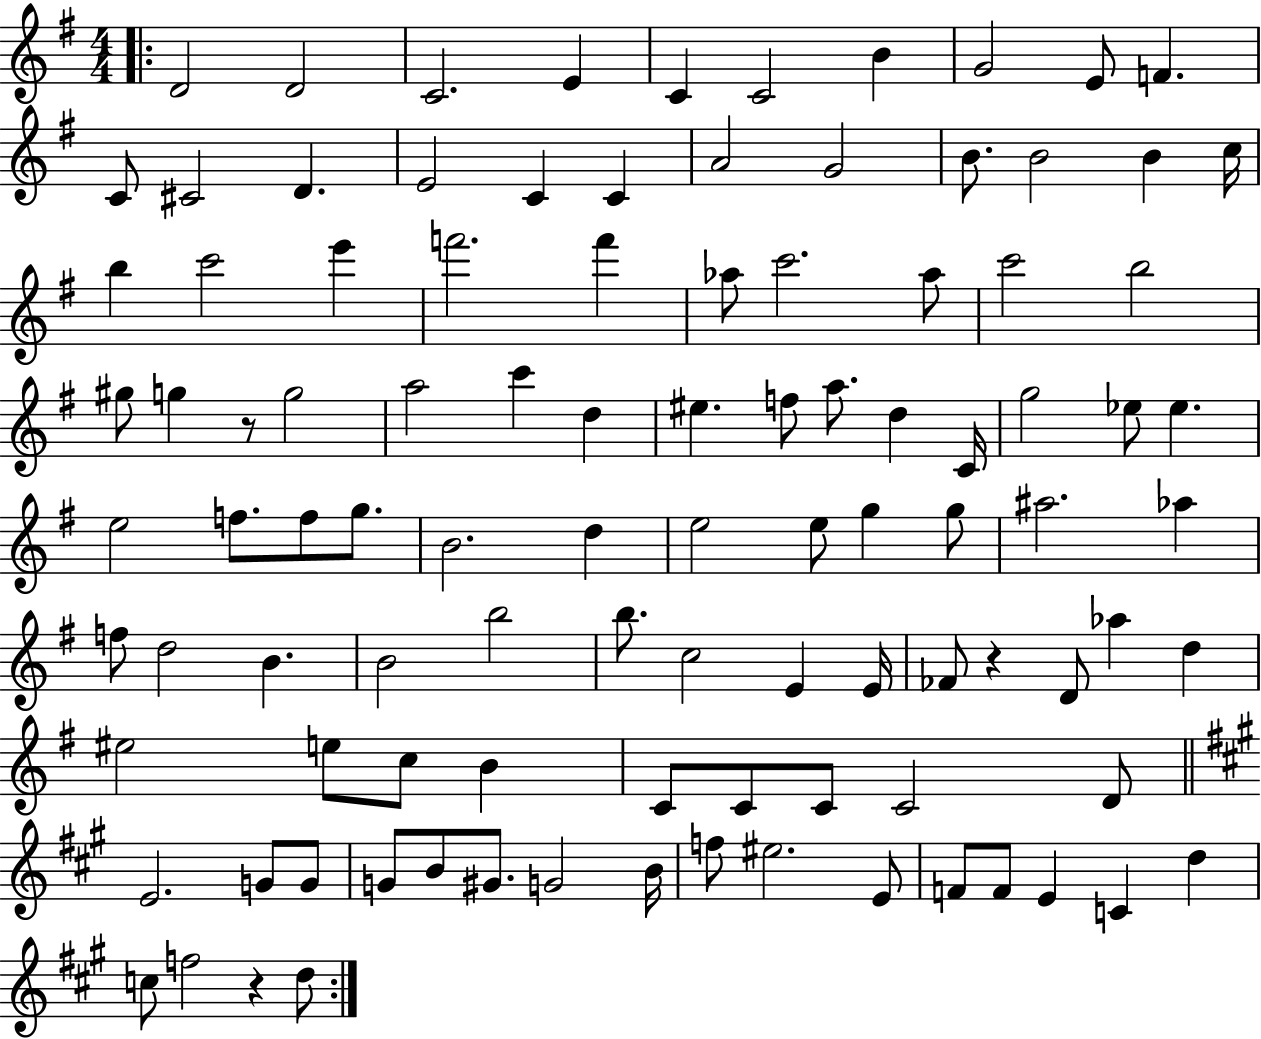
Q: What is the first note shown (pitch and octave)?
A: D4